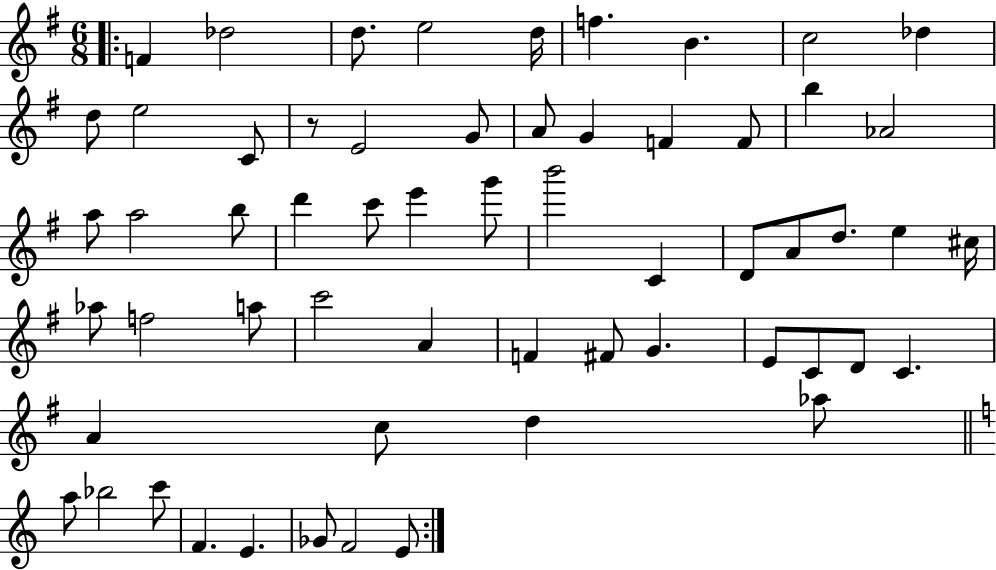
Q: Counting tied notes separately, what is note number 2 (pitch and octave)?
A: Db5